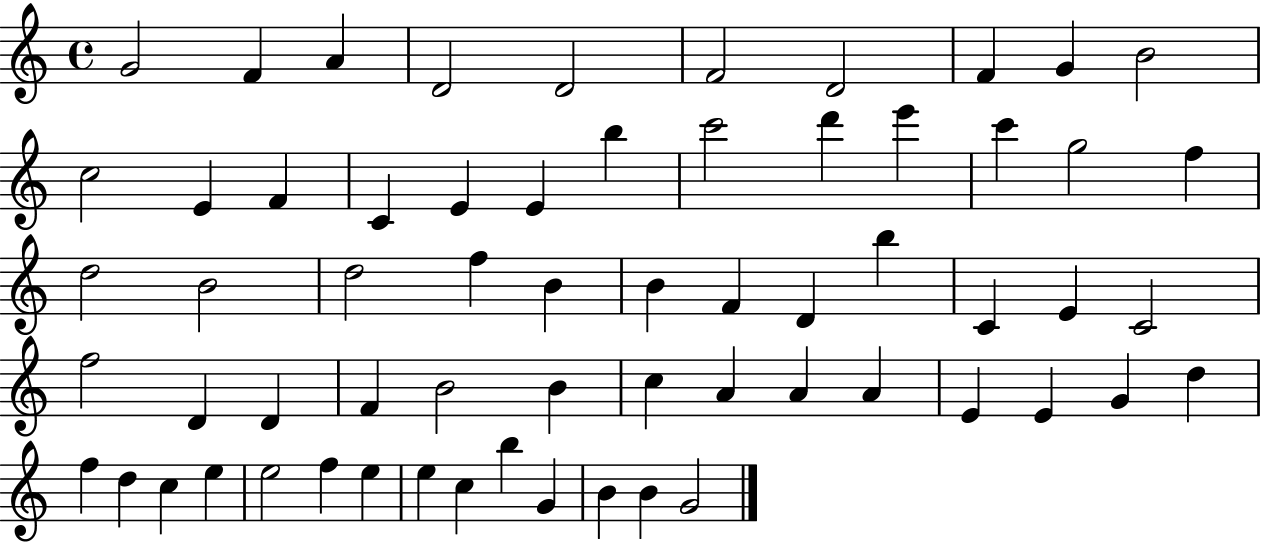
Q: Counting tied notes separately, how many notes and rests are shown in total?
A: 63